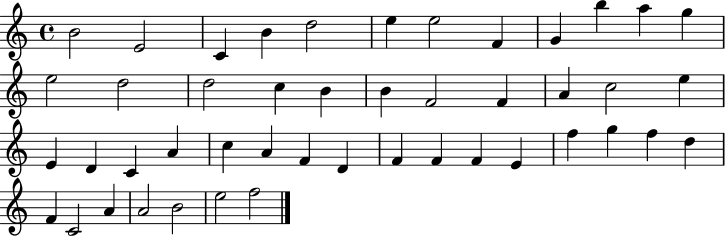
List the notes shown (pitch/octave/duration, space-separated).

B4/h E4/h C4/q B4/q D5/h E5/q E5/h F4/q G4/q B5/q A5/q G5/q E5/h D5/h D5/h C5/q B4/q B4/q F4/h F4/q A4/q C5/h E5/q E4/q D4/q C4/q A4/q C5/q A4/q F4/q D4/q F4/q F4/q F4/q E4/q F5/q G5/q F5/q D5/q F4/q C4/h A4/q A4/h B4/h E5/h F5/h